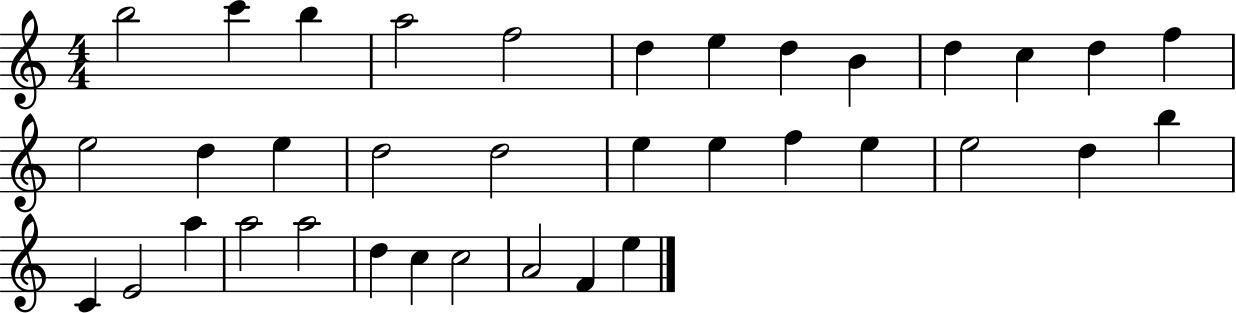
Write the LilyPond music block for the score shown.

{
  \clef treble
  \numericTimeSignature
  \time 4/4
  \key c \major
  b''2 c'''4 b''4 | a''2 f''2 | d''4 e''4 d''4 b'4 | d''4 c''4 d''4 f''4 | \break e''2 d''4 e''4 | d''2 d''2 | e''4 e''4 f''4 e''4 | e''2 d''4 b''4 | \break c'4 e'2 a''4 | a''2 a''2 | d''4 c''4 c''2 | a'2 f'4 e''4 | \break \bar "|."
}